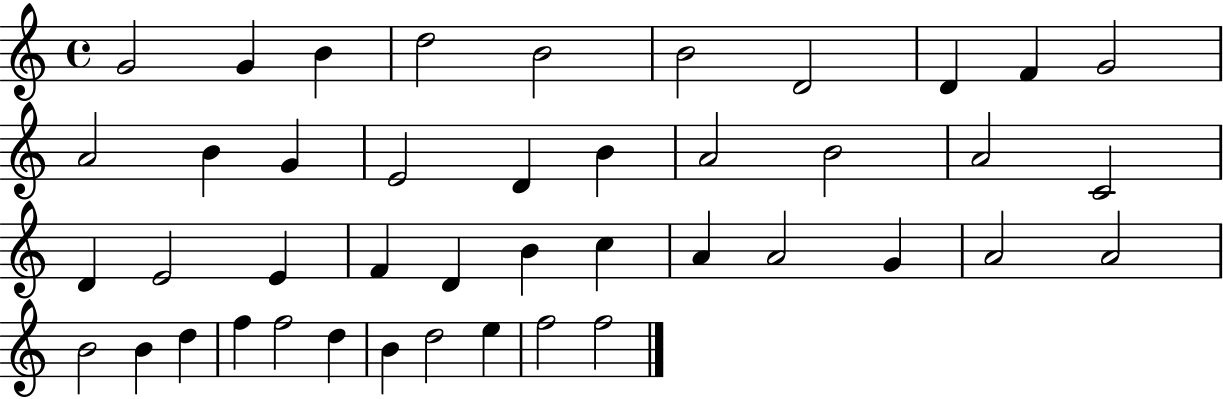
{
  \clef treble
  \time 4/4
  \defaultTimeSignature
  \key c \major
  g'2 g'4 b'4 | d''2 b'2 | b'2 d'2 | d'4 f'4 g'2 | \break a'2 b'4 g'4 | e'2 d'4 b'4 | a'2 b'2 | a'2 c'2 | \break d'4 e'2 e'4 | f'4 d'4 b'4 c''4 | a'4 a'2 g'4 | a'2 a'2 | \break b'2 b'4 d''4 | f''4 f''2 d''4 | b'4 d''2 e''4 | f''2 f''2 | \break \bar "|."
}